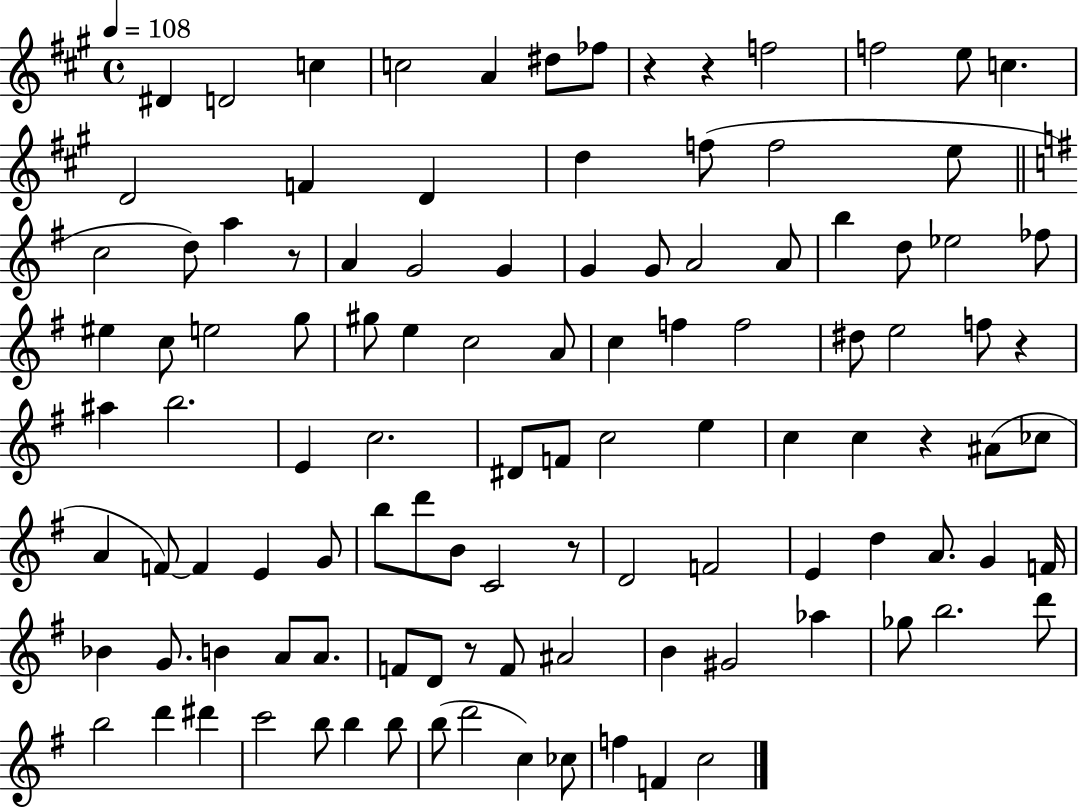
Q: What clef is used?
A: treble